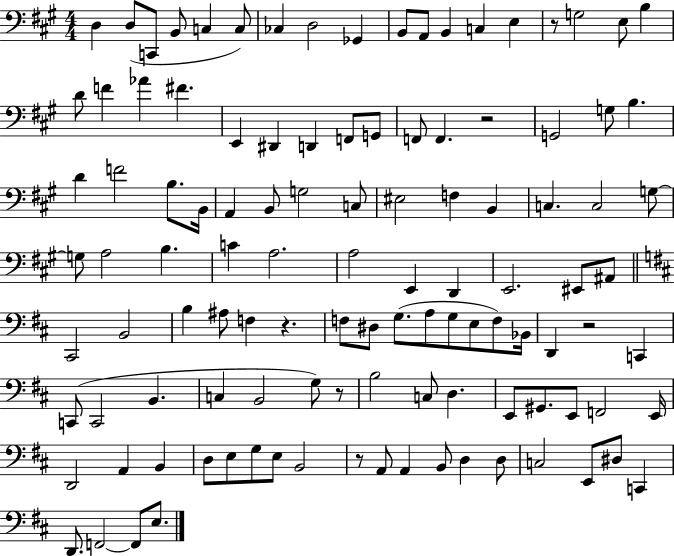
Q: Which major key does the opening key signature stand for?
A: A major